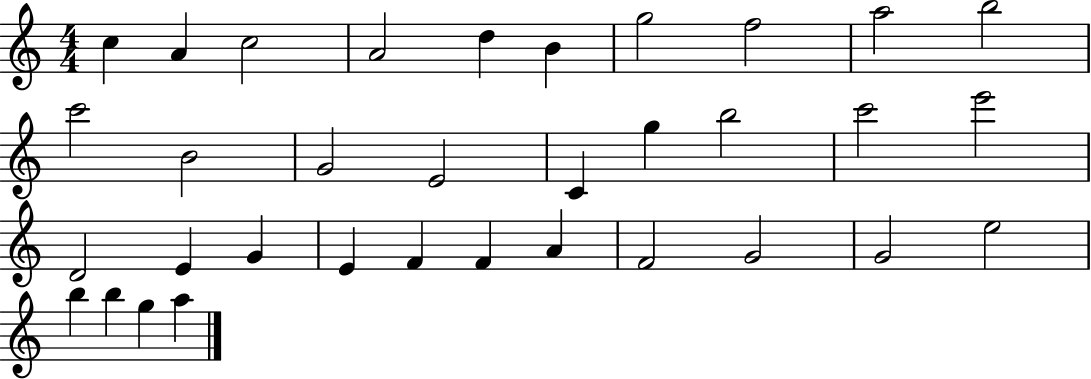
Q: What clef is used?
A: treble